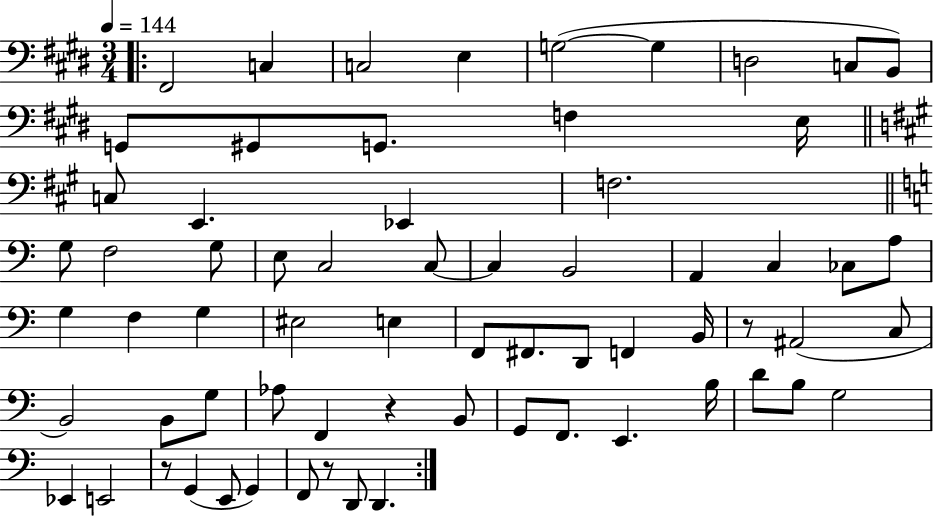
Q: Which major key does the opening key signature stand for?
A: E major